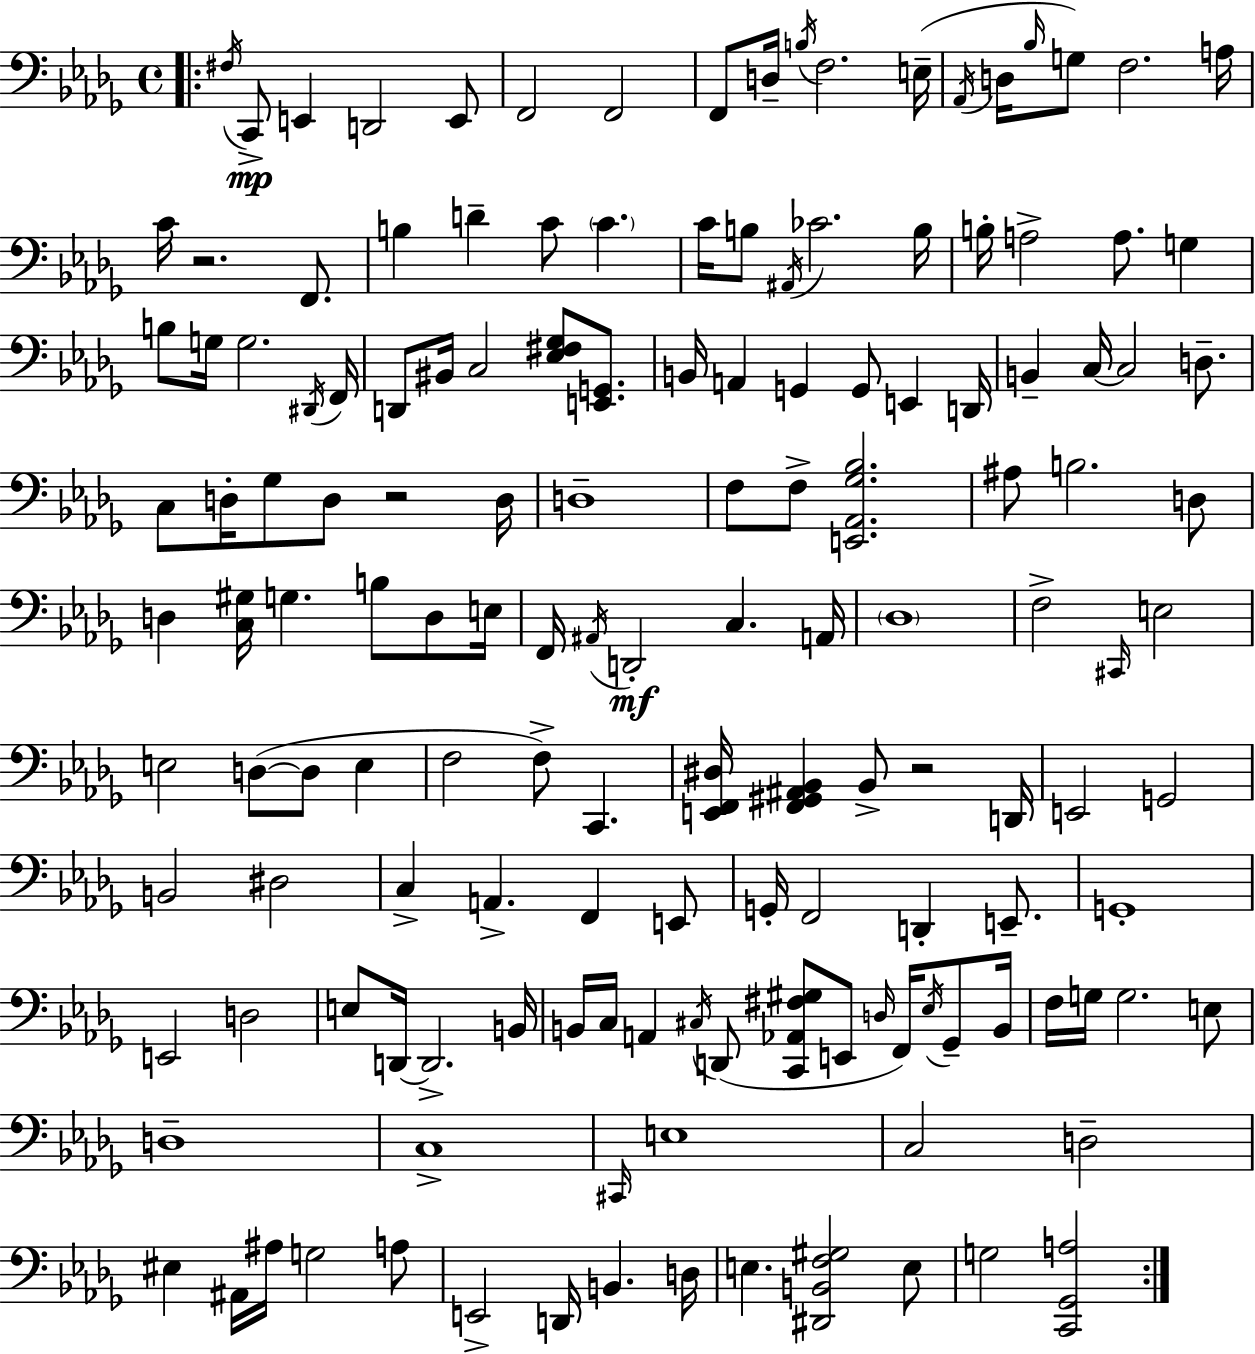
X:1
T:
M:C
L:1/8
K:Bbm clef=bass
|: {/^F,/2} !mp!!accent!C,, =E,,2 =D,,4 =E,, | F,,4 F,,4 | F,, !tenuto!=D,/2 {/=B,/2} F,6 (!tenuto!=E,/2 | {/A,,/2} =D,/2 {B,/2} =G,) F,6 =A,/2 |
C/2 z6 F,,3/2 | =B,2 !tenuto!=D2 C C3 | C/2 =B, {/^A,,/2} _C6 =B,/2 | .=B,/2 !accent!=A,4 =A,3/2 =G,2 |
=B, =G,/2 =G,6 {/^D,,/2} F,,/2 | =D,, ^B,,/2 C,4 [E,^F,G,] [=E,,=G,,]3/2 | =B,,/2 =A,,2 =G,,2 =G,, =E,,2 =D,,/2 | !tenuto!=B,,2 C,/2- C,4 !tenuto!=D,3/2 |
C, .=D,/2 G, =D, z4 =D,/2 | !tenuto!=D,8 | F, !accent!F, [=E,,A,,G,B,]6 | ^A, =B,6 =D, |
=D,2 [C,^G,]/2 =G,3 =B, =D, =E,/2 | F,,/2 {/^A,,/2} !mf!.=D,,4 C,3 =A,,/2 | D,8 | !accent!F,4 {^C,,/2} =E,4 |
=E,4 (=D,- =D, =E,2 | F,4 !accent!F,) C,,3 | [=E,,F,,^D,]/2 [F,,^G,,^A,,B,,]2 !accent!B,, z4 =D,,/2 | =E,,4 =G,,4 |
=B,,4 ^D,4 | !accent!C,2 !accent!=A,,3 F,,2 =E,, | .=G,,/2 F,,4 .=D,,2 !tenuto!=E,,3/2 | .=G,,8 |
=E,,4 =D,4 | =E, =D,,/2- !accent!=D,,6 =B,,/2 | =B,,/2 C,/2 =A,,2 {/^C,/2} (=D,, [=C,,_A,,^F,^G,] =E,, {=D,/2} =F,,/2) {/_E,/2} !tenuto!_G,, =B,,/2 | F,/2 =G,/2 =G,6 =E, |
!tenuto!=D,8 | !accent!C,8 | {^C,,/2} =E,8 | C,4 !tenuto!=D,4 |
^E,2 ^A,,/2 ^A,/2 =G,4 =A, | !accent!=E,,4 =D,,/2 =B,,3 =D,/2 | =E,3 [^D,,=B,,F,^G,]4 =E, | =G,4 [C,,_G,,=A,]4 :|